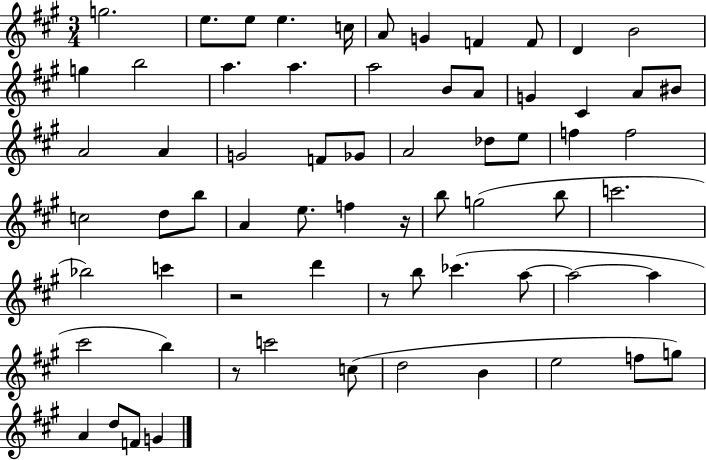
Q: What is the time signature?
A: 3/4